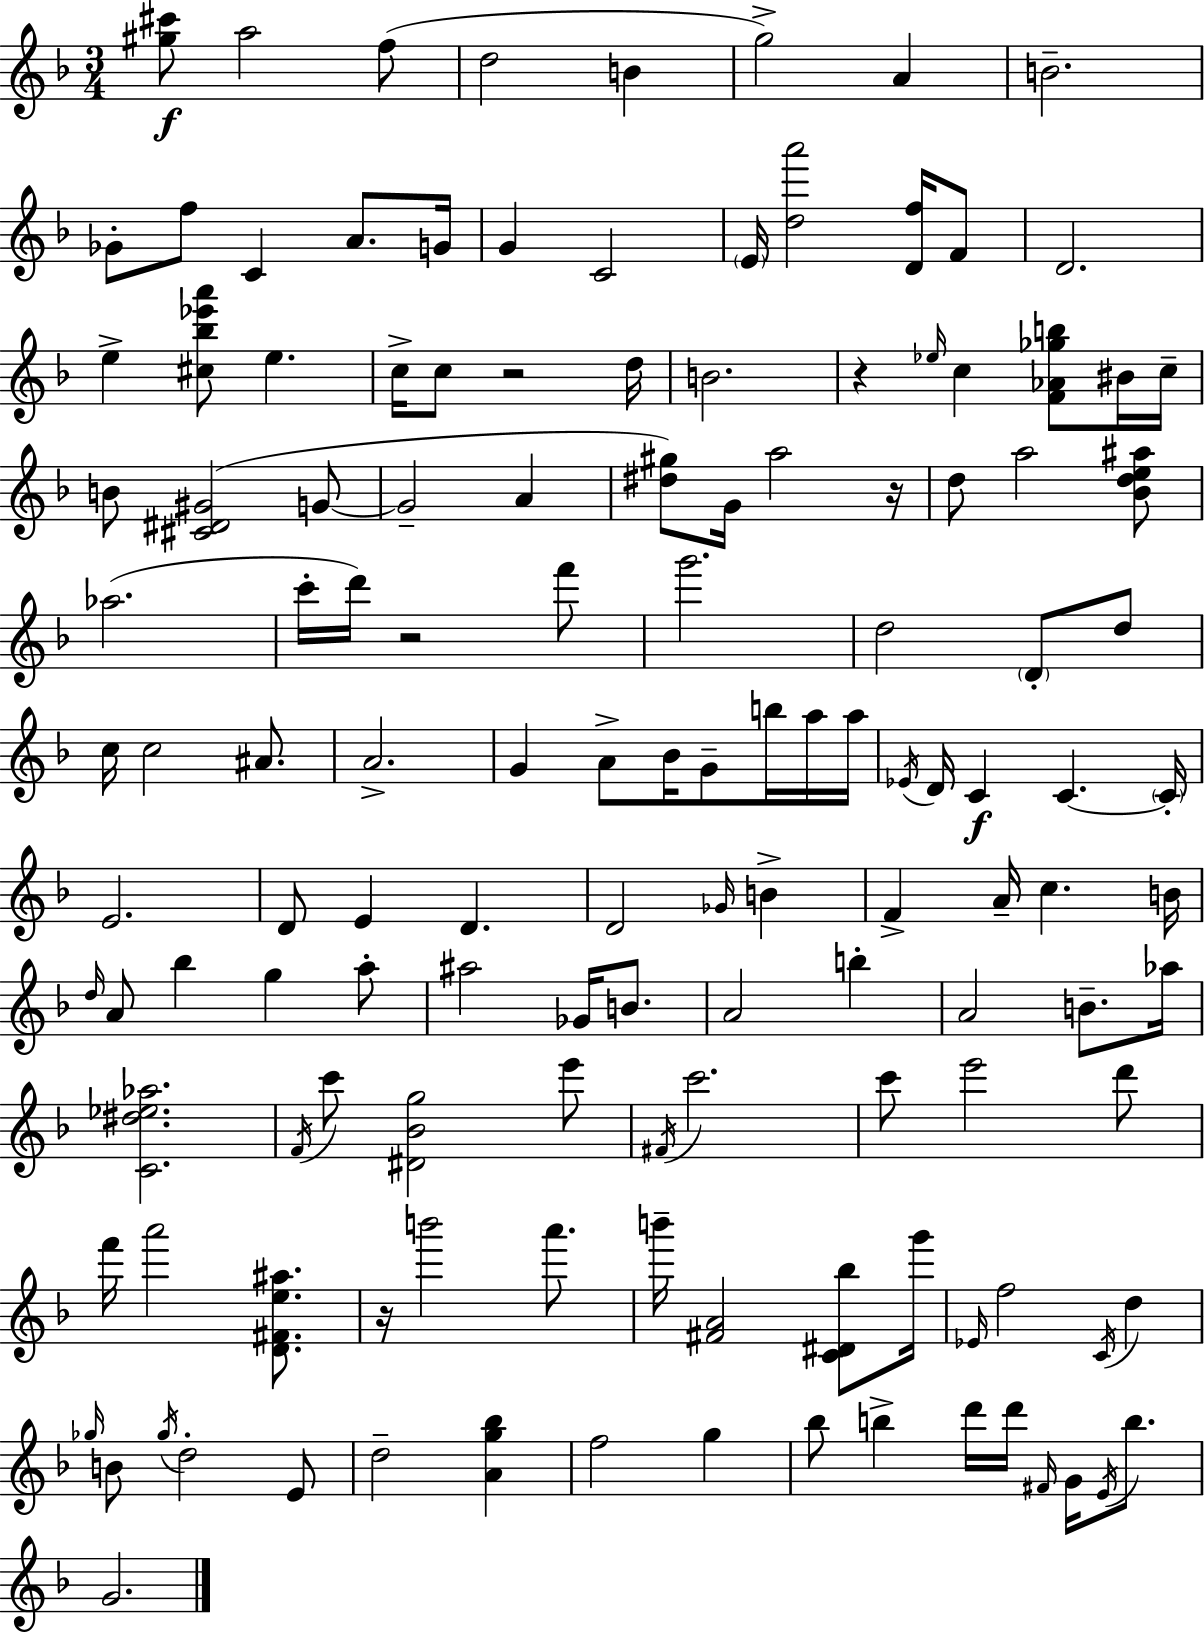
X:1
T:
M:3/4
L:1/8
K:F
!f![^g^c'] a4 (f | d4 =B2 | !accent!g4) A2 | !tenuto!=B6 |
._G f C2 A3/2 =G/2 | G2 C4 | E/2 [da']4 [Df]/2 F | D6 |
!accent!e2 [^cb_e'a'] =e3 | !accent!c/2 c z4 d/2 | =B6 | z2 {_e/2} c2 [F_A_g=b] ^B/2 !tenuto!c/2 |
=B ([^C^D^G]4 =G- | !tenuto!G4 A2 | [^d^g]) =G/2 a4 z/2 | d a4 [Bde^a] |
(_a6 | .c'/2 d'/2) z4 f' | g'6 | d4 .D d |
c/2 c4 ^A3/2 | !accent!A6 | G2 !accent!A B/2 !tenuto!G =b/2 a/2 a/2 | {/_E/2} D/2 !f!C2 C3- .C/2 |
E6 | D E2 D3 | D4 {_G/2} !accent!=B2 | !accent!F2 !tenuto!A/2 c3 =B/2 |
{d/2} A b2 g2 .a | ^a4 _G/2 =B3/2 | A4 .=b2 | A4 !tenuto!=B3/2 _a/2 |
[C^d_e_a]6 | {/F/2} c' [^DBg]4 e' | {/^F/2} c'6 | c' e'4 d' |
f'/2 a'4 [D^Fe^a]3/2 | z/2 =b'4 a'3/2 | !tenuto!=b'/2 [^FA]4 [C^D_b] g'/2 | {_E/2} f4 {/C/2} d2 |
{_g/2} =B {/_g/2} .d4 E | !tenuto!d4 [Agb]2 | f4 g2 | b !accent!=b2 d'/2 d'/2 {^F/2} G/2 {/E/2} =b3/2 |
G6 |]